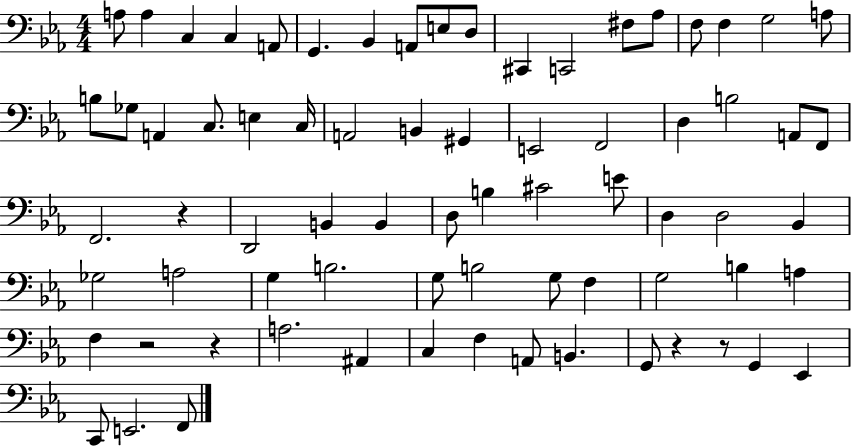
{
  \clef bass
  \numericTimeSignature
  \time 4/4
  \key ees \major
  a8 a4 c4 c4 a,8 | g,4. bes,4 a,8 e8 d8 | cis,4 c,2 fis8 aes8 | f8 f4 g2 a8 | \break b8 ges8 a,4 c8. e4 c16 | a,2 b,4 gis,4 | e,2 f,2 | d4 b2 a,8 f,8 | \break f,2. r4 | d,2 b,4 b,4 | d8 b4 cis'2 e'8 | d4 d2 bes,4 | \break ges2 a2 | g4 b2. | g8 b2 g8 f4 | g2 b4 a4 | \break f4 r2 r4 | a2. ais,4 | c4 f4 a,8 b,4. | g,8 r4 r8 g,4 ees,4 | \break c,8 e,2. f,8 | \bar "|."
}